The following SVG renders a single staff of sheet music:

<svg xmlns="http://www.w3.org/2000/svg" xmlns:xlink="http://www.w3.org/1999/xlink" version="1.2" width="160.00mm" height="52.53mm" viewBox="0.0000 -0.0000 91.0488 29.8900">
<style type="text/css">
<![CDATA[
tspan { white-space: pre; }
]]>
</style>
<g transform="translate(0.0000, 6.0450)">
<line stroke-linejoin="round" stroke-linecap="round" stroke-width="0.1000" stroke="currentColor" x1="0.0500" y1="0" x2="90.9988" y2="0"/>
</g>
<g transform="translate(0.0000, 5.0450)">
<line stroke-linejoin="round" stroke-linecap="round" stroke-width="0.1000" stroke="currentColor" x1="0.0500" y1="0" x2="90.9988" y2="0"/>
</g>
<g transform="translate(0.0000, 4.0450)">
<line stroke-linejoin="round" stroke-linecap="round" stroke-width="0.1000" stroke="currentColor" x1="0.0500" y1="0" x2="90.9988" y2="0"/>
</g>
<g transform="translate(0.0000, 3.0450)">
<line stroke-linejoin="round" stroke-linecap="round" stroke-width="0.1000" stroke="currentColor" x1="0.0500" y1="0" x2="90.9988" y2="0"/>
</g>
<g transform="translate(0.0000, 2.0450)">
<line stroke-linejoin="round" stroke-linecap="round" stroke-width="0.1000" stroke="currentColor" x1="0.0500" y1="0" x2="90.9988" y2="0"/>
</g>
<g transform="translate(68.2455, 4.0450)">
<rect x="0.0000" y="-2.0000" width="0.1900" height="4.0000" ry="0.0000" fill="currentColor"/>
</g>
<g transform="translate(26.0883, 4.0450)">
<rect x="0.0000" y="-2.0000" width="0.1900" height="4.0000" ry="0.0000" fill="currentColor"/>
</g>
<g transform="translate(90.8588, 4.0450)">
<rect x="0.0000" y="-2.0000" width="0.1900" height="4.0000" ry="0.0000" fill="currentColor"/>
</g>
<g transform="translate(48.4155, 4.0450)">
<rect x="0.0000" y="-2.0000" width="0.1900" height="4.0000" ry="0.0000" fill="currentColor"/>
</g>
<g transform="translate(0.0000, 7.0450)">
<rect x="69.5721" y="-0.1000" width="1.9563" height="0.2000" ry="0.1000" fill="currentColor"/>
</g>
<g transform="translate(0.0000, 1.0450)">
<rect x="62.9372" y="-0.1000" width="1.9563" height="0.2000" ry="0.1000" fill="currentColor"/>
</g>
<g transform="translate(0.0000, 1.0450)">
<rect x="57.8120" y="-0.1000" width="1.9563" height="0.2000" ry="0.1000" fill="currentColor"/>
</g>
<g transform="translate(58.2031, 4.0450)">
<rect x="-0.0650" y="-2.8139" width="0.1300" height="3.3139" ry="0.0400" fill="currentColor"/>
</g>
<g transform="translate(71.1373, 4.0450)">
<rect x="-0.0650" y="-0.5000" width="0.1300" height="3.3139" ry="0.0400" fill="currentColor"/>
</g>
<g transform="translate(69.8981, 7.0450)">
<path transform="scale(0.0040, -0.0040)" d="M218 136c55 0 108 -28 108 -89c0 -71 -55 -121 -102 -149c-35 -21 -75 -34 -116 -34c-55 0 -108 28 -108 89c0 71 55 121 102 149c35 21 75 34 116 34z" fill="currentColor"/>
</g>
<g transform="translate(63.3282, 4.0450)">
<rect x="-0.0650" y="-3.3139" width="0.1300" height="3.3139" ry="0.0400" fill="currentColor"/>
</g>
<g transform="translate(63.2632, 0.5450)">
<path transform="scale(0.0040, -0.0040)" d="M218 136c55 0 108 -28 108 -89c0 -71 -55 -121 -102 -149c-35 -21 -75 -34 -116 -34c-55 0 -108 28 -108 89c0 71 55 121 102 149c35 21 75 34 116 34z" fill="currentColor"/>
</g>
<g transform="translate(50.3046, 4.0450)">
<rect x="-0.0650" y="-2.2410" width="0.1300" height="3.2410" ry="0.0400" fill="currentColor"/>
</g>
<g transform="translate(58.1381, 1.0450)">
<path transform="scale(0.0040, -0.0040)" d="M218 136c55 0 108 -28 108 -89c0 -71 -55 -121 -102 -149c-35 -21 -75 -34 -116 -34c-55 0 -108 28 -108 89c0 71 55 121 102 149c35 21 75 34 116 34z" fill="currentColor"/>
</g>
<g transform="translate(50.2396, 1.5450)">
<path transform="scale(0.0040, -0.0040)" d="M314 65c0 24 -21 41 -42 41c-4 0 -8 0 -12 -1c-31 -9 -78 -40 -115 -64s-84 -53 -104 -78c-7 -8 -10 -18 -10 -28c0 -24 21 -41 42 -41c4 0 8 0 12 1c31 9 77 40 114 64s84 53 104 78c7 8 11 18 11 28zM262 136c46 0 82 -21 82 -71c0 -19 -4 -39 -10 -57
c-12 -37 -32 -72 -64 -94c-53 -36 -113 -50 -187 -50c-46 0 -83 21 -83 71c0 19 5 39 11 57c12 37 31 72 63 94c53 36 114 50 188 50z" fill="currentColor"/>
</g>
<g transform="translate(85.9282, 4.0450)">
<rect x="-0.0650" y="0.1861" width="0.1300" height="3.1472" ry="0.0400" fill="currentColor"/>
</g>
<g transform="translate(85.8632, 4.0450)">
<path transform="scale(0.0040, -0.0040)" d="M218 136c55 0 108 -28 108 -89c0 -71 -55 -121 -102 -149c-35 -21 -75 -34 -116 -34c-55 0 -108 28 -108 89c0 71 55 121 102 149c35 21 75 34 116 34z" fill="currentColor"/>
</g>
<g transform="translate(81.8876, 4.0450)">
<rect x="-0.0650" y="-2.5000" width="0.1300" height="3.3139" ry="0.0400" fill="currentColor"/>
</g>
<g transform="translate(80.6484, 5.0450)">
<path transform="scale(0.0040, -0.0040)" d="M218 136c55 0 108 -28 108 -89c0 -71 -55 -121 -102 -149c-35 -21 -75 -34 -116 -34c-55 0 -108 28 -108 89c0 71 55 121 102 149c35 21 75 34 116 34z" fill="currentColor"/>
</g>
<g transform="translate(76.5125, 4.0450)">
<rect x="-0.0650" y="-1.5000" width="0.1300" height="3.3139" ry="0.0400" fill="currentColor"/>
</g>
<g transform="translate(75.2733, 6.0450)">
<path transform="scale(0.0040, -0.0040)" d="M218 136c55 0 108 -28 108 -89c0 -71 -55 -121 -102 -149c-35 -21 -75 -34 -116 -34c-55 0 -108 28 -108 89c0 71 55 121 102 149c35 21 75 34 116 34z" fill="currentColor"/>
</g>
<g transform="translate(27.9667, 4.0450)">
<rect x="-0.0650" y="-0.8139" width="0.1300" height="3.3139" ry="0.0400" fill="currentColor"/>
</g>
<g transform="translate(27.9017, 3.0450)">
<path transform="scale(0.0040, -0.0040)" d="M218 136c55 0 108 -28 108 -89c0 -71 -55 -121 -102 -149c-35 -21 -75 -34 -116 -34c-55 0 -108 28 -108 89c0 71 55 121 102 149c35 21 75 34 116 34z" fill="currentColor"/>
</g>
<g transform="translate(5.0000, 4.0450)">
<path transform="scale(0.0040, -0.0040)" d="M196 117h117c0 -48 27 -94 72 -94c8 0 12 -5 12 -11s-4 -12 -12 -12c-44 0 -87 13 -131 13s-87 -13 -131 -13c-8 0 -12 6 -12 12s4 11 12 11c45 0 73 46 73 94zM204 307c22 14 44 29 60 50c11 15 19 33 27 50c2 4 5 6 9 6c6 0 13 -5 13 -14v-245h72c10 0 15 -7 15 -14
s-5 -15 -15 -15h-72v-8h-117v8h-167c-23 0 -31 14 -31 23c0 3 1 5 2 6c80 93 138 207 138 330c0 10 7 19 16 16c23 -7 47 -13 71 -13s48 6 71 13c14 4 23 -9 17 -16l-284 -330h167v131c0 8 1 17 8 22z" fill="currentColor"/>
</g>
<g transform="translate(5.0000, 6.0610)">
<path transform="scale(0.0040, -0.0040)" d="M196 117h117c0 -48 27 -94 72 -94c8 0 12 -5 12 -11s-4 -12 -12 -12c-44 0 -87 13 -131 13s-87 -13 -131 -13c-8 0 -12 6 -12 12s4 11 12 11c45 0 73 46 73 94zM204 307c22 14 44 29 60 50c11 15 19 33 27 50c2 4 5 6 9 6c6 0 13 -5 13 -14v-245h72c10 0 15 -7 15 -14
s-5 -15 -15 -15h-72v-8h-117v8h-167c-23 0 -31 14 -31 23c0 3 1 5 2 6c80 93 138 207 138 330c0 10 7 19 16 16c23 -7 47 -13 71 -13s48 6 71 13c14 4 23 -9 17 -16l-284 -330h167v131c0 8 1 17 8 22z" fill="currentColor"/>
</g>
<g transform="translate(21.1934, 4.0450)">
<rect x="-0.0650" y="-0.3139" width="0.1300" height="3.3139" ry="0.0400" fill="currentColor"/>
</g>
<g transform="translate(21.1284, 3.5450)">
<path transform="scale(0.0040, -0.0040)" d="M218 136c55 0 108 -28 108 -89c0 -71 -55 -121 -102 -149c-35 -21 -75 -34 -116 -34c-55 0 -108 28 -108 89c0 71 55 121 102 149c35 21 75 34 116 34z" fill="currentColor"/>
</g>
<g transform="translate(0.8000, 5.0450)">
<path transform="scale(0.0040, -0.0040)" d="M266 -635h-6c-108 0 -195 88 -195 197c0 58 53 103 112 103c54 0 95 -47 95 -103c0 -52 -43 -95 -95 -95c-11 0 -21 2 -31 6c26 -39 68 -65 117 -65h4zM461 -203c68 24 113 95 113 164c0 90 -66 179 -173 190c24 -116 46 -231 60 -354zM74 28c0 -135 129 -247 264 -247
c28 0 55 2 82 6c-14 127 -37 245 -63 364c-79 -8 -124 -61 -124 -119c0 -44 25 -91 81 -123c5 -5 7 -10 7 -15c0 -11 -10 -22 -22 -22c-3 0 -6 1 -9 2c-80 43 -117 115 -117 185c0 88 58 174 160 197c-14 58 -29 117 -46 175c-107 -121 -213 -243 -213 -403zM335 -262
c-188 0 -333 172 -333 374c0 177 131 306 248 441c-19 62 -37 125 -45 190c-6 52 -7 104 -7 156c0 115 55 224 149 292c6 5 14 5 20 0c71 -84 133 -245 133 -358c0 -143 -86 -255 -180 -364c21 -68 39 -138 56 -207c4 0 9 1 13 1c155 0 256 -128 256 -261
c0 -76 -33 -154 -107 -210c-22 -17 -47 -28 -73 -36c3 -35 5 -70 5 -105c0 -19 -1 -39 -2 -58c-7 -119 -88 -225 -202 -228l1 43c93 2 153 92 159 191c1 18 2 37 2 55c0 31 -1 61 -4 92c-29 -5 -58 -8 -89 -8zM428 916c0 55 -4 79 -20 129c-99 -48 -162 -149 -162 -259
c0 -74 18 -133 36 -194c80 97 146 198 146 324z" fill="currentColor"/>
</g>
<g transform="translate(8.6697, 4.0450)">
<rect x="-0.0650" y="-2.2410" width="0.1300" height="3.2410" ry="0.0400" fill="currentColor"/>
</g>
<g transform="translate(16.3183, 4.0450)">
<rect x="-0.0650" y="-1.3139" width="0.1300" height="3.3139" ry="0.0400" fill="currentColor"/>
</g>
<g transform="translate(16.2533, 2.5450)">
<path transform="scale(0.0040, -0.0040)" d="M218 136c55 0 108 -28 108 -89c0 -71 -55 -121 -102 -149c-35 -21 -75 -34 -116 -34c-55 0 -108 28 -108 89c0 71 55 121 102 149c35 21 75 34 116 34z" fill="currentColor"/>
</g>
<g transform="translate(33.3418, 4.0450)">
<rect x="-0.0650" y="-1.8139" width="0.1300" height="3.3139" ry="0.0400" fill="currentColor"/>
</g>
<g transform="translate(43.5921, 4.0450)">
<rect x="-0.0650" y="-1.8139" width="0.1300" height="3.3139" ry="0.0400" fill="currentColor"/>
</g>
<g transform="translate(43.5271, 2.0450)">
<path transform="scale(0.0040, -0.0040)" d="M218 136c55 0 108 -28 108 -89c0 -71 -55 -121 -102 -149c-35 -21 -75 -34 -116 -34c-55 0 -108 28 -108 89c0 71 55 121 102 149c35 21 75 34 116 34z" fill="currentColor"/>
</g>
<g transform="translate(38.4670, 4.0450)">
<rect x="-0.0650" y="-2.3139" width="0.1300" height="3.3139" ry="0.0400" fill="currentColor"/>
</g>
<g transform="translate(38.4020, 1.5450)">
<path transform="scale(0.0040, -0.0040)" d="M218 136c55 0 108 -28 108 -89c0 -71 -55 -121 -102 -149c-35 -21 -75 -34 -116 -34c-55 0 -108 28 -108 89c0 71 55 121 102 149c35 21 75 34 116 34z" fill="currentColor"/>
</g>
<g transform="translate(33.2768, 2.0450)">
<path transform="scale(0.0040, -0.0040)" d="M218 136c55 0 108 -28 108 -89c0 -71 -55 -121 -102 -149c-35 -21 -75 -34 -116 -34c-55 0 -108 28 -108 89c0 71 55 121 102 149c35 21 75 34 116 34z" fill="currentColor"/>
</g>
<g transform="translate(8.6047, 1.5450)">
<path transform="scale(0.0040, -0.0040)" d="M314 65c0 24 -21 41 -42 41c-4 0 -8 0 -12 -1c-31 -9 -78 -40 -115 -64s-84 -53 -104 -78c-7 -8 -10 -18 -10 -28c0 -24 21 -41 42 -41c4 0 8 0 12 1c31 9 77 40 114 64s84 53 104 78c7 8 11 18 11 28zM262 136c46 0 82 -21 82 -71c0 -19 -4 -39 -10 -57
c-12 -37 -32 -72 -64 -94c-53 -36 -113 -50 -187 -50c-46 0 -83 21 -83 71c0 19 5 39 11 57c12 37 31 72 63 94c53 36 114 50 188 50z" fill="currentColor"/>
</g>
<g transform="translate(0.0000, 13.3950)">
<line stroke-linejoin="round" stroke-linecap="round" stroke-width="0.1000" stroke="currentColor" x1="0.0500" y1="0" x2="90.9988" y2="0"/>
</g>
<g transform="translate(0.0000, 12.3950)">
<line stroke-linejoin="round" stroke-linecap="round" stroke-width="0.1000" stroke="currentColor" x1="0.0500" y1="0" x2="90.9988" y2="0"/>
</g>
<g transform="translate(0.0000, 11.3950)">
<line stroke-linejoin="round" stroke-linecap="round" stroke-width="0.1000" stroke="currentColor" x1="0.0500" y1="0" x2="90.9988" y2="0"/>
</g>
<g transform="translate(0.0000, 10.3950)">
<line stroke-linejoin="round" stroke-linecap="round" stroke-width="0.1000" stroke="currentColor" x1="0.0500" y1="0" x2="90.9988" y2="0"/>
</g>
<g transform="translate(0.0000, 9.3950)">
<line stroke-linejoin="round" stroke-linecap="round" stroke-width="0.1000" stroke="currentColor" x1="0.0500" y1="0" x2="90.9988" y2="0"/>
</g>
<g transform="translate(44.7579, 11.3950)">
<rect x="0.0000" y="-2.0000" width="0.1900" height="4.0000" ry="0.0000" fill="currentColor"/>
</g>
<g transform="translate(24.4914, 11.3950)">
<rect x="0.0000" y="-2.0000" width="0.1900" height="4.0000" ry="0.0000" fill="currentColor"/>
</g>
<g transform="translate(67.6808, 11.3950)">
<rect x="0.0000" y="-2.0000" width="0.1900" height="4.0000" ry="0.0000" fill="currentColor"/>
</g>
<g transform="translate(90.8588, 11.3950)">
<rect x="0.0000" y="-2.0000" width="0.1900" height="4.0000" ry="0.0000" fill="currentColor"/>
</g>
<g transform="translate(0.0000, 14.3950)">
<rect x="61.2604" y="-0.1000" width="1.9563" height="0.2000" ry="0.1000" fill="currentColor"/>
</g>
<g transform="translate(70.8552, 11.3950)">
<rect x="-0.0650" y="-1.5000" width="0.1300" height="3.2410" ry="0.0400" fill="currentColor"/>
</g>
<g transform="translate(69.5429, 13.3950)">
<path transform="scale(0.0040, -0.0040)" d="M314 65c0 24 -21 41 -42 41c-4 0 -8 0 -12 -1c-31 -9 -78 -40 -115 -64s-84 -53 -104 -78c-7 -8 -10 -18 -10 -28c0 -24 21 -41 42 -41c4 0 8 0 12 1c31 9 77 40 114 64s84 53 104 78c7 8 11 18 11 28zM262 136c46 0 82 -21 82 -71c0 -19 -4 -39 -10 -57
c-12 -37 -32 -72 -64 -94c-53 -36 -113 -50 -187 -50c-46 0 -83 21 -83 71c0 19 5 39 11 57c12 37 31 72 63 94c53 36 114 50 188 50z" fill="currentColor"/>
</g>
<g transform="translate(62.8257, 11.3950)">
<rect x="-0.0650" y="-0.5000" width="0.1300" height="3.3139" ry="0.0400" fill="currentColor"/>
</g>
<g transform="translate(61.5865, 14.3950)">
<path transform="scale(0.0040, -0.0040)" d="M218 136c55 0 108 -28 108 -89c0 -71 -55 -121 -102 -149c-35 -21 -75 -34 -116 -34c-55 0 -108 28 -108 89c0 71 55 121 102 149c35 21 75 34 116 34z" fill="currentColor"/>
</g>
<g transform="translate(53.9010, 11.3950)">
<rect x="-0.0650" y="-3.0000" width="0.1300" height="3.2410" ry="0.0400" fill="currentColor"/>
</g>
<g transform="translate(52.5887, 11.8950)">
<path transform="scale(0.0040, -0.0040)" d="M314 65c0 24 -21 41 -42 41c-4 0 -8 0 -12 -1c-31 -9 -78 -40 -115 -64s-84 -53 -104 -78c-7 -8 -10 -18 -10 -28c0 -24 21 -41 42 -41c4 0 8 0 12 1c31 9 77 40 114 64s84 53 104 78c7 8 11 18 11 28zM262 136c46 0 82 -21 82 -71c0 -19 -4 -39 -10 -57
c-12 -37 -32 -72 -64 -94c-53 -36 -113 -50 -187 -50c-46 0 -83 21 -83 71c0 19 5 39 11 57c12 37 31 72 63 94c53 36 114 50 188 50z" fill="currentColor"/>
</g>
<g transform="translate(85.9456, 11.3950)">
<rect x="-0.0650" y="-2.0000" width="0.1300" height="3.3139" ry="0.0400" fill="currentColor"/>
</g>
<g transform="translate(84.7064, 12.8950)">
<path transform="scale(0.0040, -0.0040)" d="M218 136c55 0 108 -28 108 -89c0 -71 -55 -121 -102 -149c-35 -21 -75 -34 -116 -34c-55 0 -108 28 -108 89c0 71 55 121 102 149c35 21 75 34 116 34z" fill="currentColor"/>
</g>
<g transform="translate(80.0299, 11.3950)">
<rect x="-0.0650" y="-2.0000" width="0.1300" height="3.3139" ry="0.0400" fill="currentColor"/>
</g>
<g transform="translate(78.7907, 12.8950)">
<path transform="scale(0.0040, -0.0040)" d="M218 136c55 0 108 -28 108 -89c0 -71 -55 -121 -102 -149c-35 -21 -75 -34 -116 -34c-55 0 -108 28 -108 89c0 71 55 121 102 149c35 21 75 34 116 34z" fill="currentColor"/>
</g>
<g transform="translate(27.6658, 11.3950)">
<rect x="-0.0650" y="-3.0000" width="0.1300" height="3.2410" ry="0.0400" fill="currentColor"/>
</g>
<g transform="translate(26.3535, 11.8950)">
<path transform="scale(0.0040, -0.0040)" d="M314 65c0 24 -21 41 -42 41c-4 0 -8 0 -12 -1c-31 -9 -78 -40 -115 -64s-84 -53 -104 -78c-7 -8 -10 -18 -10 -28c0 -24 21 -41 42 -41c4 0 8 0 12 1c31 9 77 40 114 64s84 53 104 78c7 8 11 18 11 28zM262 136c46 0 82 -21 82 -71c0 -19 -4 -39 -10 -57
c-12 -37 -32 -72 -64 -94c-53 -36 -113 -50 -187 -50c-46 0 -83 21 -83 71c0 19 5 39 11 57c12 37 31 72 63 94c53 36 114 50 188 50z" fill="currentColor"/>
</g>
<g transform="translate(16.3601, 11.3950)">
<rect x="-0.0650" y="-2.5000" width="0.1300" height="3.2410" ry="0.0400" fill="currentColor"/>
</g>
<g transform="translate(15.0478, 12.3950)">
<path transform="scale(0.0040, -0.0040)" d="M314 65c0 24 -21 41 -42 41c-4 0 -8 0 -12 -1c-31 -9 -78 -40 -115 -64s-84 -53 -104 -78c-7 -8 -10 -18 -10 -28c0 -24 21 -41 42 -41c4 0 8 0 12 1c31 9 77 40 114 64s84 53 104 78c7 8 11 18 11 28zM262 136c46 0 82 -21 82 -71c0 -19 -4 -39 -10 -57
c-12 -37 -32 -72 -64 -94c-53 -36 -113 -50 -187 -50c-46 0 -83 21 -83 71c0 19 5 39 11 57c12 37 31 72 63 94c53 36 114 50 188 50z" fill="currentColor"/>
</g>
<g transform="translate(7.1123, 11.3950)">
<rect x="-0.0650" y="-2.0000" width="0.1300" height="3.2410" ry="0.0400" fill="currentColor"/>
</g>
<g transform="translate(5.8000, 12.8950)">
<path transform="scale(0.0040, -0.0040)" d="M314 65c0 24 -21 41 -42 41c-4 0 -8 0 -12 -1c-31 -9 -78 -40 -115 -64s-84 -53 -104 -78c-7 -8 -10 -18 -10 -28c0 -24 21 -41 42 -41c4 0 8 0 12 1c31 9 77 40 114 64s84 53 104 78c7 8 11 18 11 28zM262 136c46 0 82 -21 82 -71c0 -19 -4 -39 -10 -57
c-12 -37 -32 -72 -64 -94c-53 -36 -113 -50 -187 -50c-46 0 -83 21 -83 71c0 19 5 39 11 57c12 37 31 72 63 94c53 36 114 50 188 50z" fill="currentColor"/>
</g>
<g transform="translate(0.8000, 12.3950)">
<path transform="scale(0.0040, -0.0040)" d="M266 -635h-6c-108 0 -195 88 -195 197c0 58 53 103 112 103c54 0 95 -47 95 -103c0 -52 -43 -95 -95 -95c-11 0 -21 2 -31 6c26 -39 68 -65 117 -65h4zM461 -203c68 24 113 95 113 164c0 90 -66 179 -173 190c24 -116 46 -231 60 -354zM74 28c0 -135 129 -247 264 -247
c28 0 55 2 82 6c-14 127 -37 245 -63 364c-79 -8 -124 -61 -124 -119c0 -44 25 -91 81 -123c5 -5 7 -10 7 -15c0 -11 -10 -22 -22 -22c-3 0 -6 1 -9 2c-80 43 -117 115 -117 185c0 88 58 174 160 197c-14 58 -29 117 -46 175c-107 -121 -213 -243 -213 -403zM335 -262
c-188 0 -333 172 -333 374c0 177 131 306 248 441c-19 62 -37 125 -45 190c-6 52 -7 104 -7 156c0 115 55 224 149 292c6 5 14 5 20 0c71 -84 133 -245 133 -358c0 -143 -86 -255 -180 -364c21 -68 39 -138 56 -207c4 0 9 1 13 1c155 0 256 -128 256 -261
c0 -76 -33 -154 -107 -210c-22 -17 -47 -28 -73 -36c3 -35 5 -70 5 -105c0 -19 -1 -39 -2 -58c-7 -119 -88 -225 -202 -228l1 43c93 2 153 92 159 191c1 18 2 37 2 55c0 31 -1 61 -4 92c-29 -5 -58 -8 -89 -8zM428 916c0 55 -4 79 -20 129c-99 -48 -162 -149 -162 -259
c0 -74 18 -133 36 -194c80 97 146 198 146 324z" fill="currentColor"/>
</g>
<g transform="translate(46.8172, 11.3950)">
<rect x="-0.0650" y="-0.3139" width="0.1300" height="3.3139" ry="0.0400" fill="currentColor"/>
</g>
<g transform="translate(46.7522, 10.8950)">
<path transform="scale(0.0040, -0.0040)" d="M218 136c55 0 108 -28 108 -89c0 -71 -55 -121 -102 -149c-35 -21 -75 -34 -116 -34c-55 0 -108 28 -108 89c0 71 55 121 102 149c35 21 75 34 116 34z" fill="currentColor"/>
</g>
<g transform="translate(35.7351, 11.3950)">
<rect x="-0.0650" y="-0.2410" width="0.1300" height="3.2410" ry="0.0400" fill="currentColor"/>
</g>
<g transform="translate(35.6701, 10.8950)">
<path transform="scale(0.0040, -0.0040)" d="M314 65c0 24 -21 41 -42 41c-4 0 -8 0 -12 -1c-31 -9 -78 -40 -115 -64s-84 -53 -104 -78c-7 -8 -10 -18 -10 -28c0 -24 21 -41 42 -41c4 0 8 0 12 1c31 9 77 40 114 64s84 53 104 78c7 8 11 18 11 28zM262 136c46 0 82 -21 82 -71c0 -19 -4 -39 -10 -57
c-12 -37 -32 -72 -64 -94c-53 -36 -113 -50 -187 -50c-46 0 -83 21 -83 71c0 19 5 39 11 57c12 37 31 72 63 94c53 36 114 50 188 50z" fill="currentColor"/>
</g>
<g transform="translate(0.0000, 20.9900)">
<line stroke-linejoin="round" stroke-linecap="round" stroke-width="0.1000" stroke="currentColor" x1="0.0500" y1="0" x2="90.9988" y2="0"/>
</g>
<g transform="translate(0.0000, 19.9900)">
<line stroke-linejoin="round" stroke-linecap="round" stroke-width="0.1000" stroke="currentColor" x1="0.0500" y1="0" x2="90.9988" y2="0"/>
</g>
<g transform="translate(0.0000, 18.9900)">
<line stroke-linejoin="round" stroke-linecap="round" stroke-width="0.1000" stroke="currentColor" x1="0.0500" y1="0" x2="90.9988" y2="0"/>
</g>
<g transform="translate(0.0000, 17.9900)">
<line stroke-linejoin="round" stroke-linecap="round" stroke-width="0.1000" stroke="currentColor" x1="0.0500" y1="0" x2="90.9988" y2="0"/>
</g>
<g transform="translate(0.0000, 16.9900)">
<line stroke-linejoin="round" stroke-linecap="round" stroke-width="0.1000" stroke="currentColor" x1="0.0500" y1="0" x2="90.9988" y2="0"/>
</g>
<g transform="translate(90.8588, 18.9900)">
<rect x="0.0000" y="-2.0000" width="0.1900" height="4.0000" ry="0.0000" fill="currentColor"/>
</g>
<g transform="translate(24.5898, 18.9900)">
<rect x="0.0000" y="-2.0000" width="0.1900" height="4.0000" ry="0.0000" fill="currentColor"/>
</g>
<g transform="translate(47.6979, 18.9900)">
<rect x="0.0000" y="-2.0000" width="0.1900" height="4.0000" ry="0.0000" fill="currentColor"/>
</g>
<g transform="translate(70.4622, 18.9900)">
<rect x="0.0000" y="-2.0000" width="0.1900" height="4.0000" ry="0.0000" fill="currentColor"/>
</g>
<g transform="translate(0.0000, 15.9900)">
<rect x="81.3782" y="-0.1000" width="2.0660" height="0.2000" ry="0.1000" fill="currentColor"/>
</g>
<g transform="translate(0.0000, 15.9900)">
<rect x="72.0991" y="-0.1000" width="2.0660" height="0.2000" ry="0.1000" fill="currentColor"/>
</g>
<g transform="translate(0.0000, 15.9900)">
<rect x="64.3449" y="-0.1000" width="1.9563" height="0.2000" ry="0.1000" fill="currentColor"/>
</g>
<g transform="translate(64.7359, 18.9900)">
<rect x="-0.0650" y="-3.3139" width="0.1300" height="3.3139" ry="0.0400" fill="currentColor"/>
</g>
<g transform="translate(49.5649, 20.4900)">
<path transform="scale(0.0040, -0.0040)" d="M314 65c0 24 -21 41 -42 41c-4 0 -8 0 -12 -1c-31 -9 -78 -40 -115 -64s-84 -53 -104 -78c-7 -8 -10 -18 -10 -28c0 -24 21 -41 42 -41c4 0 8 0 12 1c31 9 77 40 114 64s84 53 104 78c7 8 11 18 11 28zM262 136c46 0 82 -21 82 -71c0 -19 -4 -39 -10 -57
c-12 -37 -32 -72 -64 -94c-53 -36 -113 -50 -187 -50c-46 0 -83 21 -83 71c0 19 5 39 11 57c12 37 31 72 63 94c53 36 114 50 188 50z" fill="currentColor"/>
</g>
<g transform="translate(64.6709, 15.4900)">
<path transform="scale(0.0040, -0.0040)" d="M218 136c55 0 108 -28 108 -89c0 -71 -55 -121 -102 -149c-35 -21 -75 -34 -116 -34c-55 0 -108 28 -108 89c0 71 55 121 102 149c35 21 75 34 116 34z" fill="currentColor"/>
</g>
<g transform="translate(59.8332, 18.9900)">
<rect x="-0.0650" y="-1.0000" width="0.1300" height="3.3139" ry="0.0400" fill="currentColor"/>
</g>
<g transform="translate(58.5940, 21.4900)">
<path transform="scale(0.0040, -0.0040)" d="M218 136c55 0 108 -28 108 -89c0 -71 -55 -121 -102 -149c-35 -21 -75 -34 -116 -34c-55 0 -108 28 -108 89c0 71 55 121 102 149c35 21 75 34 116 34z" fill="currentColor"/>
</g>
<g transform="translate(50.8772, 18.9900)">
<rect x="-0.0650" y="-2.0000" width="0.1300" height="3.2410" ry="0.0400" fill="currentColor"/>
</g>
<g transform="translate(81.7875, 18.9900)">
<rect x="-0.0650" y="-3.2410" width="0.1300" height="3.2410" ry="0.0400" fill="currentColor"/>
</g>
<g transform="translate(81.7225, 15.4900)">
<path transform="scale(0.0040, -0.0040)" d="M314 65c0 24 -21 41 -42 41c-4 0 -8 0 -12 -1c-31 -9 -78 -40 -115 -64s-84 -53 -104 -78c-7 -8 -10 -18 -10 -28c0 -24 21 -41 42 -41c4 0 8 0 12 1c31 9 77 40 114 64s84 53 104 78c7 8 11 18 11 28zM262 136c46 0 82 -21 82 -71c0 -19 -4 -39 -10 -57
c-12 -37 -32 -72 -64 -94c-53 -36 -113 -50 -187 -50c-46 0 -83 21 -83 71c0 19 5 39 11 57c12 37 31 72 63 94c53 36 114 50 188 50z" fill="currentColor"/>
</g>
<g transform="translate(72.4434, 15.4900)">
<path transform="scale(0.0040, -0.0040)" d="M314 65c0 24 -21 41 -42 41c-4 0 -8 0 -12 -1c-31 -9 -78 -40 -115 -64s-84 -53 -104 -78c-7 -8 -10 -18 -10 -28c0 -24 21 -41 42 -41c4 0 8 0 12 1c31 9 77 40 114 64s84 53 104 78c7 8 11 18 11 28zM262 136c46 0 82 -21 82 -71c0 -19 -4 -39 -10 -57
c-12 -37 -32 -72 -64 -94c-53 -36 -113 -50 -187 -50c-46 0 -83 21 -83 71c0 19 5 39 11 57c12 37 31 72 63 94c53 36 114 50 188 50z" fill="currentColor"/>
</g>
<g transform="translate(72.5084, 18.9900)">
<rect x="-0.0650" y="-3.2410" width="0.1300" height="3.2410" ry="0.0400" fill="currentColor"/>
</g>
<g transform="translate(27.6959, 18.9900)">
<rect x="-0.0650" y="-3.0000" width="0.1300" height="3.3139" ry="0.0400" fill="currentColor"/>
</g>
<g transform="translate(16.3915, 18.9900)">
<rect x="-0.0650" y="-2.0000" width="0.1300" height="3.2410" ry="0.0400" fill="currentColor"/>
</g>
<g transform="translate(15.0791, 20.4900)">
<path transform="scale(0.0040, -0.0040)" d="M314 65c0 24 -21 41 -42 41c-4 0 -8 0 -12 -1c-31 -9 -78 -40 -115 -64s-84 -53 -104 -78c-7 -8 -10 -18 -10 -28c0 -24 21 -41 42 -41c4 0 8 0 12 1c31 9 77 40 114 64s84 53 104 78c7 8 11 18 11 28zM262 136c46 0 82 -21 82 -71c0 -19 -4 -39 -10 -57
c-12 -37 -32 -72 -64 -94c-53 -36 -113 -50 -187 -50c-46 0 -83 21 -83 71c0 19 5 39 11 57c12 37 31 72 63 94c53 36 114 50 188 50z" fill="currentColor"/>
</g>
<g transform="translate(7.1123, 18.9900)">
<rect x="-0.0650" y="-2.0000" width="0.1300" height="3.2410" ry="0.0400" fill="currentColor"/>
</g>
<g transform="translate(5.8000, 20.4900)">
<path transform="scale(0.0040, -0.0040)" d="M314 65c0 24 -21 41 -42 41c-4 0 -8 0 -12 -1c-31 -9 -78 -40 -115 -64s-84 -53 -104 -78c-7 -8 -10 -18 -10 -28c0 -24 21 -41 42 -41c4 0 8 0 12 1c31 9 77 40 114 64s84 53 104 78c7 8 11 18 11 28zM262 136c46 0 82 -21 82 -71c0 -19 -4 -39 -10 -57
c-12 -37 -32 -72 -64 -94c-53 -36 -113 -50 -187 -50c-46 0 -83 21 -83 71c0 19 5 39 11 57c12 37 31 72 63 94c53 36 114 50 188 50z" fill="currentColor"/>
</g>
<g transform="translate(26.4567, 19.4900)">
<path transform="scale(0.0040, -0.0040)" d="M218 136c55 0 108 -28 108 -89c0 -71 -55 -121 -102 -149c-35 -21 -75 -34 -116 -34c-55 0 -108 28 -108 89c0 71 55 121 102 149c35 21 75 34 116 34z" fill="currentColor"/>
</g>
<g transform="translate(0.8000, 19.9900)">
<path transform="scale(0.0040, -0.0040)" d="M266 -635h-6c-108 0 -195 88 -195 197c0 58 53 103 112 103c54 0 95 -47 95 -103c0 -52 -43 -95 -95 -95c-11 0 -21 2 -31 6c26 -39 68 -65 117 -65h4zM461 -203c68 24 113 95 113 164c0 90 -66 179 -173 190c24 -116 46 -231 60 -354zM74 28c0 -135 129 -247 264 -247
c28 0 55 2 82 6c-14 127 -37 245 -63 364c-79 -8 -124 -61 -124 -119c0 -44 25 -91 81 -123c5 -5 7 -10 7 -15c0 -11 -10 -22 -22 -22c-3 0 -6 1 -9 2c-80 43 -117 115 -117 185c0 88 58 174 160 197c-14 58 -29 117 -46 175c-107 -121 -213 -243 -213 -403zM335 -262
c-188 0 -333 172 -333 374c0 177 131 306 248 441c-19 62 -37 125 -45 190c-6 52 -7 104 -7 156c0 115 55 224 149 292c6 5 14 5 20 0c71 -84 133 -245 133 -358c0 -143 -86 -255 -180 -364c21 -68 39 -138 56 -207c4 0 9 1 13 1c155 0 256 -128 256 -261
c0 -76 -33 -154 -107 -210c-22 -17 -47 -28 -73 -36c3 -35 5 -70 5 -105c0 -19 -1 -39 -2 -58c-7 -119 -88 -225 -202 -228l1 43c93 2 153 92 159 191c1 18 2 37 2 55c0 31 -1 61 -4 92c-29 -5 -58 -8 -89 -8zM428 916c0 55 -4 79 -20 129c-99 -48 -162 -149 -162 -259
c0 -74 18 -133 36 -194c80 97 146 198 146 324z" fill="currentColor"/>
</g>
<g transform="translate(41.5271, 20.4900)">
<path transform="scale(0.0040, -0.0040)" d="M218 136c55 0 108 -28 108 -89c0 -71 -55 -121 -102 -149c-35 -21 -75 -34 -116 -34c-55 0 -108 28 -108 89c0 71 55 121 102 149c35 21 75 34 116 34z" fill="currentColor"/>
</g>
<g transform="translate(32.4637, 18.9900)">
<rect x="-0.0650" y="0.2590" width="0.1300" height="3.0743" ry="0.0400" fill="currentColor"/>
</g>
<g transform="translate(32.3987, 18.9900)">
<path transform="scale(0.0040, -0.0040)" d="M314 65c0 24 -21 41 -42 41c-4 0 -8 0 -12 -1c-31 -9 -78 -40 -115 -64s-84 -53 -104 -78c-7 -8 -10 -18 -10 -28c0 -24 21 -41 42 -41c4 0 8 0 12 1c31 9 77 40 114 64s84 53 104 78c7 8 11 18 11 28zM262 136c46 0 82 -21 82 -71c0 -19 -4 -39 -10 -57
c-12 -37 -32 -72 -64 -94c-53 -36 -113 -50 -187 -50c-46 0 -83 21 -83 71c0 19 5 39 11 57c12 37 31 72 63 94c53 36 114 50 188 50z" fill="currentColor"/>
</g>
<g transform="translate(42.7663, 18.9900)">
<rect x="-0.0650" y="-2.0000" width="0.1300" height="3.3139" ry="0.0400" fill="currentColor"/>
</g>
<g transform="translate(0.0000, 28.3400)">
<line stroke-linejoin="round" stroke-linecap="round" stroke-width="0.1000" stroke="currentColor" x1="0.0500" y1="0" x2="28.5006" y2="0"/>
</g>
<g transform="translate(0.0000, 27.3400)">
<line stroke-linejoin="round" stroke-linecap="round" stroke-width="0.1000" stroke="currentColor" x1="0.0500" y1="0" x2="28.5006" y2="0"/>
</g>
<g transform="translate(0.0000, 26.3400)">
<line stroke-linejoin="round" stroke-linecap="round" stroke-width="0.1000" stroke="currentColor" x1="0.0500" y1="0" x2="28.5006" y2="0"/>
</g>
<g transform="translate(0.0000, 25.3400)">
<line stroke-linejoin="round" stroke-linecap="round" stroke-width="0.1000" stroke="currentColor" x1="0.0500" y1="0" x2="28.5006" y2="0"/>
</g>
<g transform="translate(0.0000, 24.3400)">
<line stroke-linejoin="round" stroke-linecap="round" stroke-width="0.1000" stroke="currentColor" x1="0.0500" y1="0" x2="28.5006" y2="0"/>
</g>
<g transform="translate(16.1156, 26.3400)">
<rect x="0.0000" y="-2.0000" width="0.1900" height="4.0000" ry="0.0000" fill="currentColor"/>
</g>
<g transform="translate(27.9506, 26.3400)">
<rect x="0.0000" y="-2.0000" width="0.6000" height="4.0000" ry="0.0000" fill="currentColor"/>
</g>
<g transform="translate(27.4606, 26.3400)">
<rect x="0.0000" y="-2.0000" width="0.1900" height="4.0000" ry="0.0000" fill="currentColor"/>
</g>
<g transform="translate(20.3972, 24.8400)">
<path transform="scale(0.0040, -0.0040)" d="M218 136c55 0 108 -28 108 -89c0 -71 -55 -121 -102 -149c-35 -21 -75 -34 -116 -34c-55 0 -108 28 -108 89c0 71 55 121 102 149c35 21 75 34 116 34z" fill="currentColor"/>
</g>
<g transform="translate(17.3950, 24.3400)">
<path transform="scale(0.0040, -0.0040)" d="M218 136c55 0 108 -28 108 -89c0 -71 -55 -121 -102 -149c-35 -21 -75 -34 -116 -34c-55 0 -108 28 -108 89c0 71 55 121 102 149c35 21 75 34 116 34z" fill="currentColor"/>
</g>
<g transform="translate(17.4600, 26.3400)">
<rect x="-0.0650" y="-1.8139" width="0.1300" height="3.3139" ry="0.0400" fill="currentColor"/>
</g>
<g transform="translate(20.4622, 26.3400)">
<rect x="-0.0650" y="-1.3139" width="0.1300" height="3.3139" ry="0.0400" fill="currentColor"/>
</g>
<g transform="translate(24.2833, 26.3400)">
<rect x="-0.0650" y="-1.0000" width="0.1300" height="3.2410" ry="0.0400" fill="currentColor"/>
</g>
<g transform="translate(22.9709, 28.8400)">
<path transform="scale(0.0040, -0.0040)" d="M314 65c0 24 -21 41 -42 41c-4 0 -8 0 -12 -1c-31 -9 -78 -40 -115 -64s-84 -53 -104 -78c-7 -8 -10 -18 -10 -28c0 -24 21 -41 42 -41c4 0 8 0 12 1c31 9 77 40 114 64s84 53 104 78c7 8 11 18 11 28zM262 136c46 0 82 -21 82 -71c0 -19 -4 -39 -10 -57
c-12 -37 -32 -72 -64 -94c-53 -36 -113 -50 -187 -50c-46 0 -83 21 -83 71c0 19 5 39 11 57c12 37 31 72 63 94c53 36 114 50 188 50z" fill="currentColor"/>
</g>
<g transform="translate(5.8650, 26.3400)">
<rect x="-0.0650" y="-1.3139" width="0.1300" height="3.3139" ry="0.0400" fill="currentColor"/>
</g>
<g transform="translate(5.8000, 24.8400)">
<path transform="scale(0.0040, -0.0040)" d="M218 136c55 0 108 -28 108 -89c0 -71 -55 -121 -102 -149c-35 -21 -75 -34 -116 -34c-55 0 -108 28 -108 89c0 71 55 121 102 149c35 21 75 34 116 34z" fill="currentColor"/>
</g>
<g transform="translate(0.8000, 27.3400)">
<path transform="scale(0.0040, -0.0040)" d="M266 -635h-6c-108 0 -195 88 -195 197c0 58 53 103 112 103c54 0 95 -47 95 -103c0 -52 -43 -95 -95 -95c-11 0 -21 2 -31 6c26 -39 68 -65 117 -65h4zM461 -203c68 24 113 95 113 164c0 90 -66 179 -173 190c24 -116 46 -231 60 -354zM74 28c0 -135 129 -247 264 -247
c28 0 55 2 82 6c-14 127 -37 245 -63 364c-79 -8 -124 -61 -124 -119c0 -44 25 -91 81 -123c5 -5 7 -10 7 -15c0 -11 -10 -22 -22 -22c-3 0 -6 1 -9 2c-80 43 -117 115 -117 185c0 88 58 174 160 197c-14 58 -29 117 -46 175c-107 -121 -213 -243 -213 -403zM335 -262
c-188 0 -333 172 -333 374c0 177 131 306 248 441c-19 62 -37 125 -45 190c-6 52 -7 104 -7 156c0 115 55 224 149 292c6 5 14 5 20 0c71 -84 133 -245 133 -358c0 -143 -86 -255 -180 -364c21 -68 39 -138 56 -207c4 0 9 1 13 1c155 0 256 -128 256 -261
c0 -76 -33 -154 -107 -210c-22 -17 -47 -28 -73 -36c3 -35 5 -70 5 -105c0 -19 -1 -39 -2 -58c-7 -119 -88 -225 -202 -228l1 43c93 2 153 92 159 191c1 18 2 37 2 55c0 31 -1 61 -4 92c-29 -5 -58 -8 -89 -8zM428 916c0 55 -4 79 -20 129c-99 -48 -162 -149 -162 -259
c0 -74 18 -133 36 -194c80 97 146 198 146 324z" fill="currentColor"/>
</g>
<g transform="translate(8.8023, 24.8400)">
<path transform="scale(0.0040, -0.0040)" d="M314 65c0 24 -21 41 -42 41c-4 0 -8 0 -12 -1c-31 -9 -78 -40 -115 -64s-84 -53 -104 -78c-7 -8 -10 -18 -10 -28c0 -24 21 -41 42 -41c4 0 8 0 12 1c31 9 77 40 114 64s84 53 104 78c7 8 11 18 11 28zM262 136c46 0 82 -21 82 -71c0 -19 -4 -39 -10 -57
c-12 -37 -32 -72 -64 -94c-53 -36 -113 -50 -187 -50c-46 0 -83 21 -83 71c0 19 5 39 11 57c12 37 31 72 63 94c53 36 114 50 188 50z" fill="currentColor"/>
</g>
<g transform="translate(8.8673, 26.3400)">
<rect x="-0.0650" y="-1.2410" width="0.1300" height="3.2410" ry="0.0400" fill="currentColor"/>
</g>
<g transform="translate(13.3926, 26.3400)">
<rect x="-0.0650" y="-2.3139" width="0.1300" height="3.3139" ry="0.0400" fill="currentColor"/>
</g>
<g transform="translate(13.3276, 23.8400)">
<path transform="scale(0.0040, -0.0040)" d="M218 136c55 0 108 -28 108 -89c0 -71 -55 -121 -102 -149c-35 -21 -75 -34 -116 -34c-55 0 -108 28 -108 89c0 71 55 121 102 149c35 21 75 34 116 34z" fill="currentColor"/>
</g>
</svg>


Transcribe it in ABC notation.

X:1
T:
M:4/4
L:1/8
K:C
g4 e2 c2 | d2 f2 g2 f2 | g4 a2 b2 | C2 E2 G2 B2 |
F4 G4 | A4 c4 | c2 A4 C2 | E4 F2 F2 |
F4 F4 | A2 B4 F2 | F4 D2 b2 | b4 b4 |
e2 e4 g2 | f2 e2 D4 |]